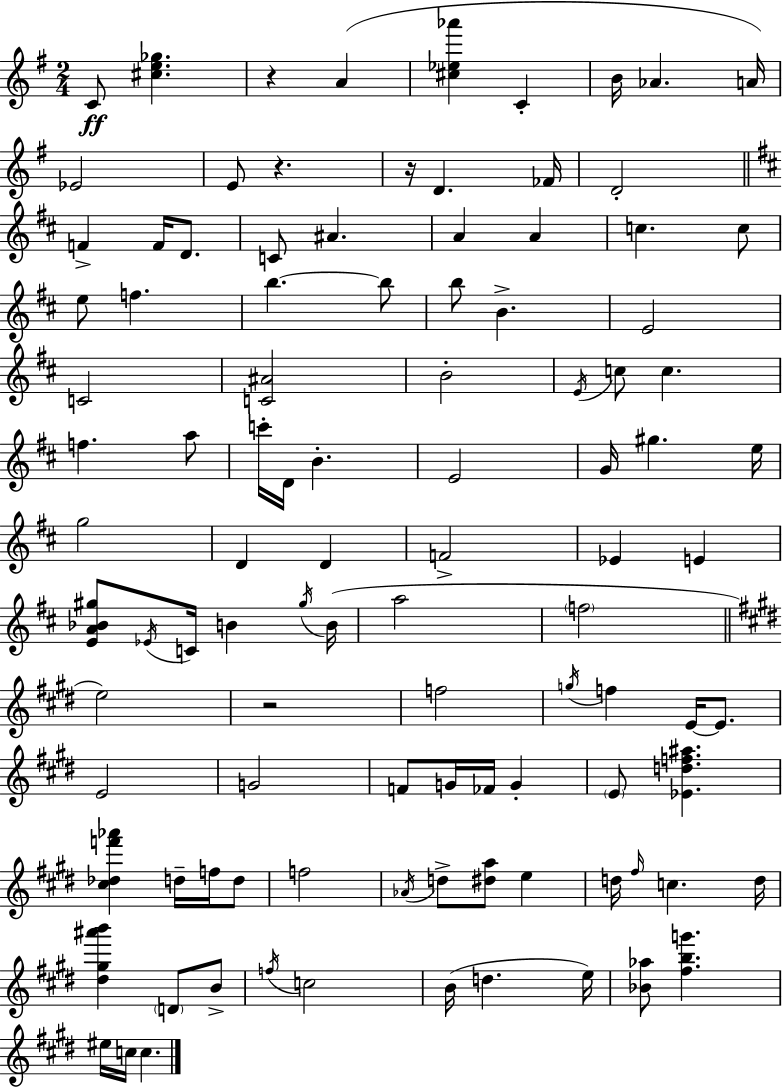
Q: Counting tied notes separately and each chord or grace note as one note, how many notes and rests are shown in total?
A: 102